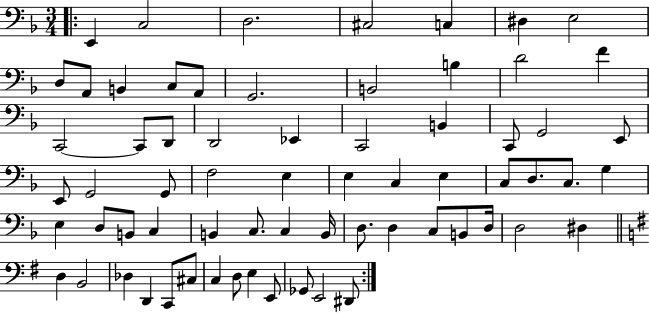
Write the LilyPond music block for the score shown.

{
  \clef bass
  \numericTimeSignature
  \time 3/4
  \key f \major
  \repeat volta 2 { \bar ".|:" e,4 c2 | d2. | cis2 c4 | dis4 e2 | \break d8 a,8 b,4 c8 a,8 | g,2. | b,2 b4 | d'2 f'4 | \break c,2~ c,8 d,8 | d,2 ees,4 | c,2 b,4 | c,8 g,2 e,8 | \break e,8 g,2 g,8 | f2 e4 | e4 c4 e4 | c8 d8. c8. g4 | \break e4 d8 b,8 c4 | b,4 c8. c4 b,16 | d8. d4 c8 b,8 d16 | d2 dis4 | \break \bar "||" \break \key g \major d4 b,2 | des4 d,4 c,8 cis8 | c4 d8 e4 e,8 | ges,8 e,2 dis,8 | \break }
}